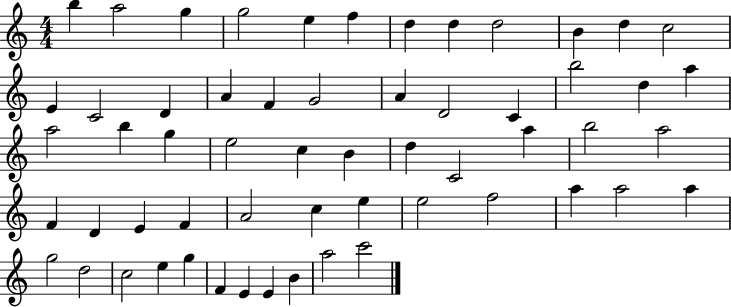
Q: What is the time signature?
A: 4/4